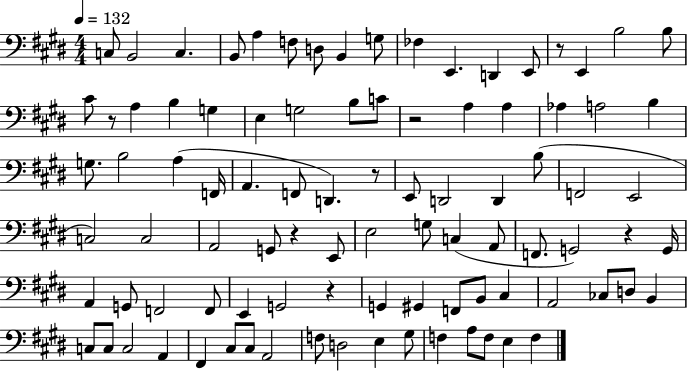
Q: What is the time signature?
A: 4/4